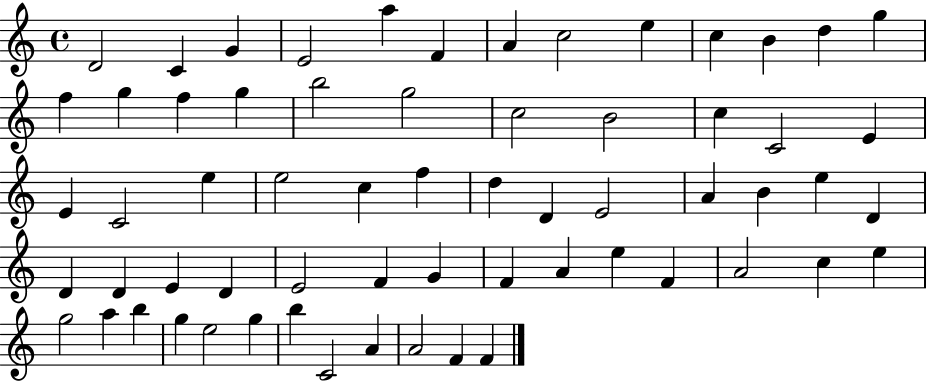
{
  \clef treble
  \time 4/4
  \defaultTimeSignature
  \key c \major
  d'2 c'4 g'4 | e'2 a''4 f'4 | a'4 c''2 e''4 | c''4 b'4 d''4 g''4 | \break f''4 g''4 f''4 g''4 | b''2 g''2 | c''2 b'2 | c''4 c'2 e'4 | \break e'4 c'2 e''4 | e''2 c''4 f''4 | d''4 d'4 e'2 | a'4 b'4 e''4 d'4 | \break d'4 d'4 e'4 d'4 | e'2 f'4 g'4 | f'4 a'4 e''4 f'4 | a'2 c''4 e''4 | \break g''2 a''4 b''4 | g''4 e''2 g''4 | b''4 c'2 a'4 | a'2 f'4 f'4 | \break \bar "|."
}